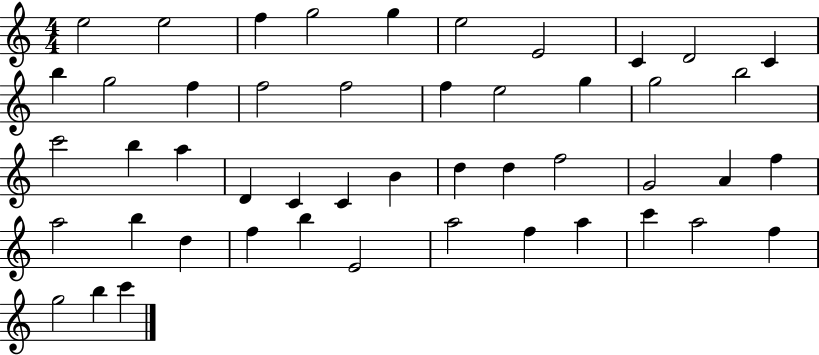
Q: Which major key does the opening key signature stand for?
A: C major